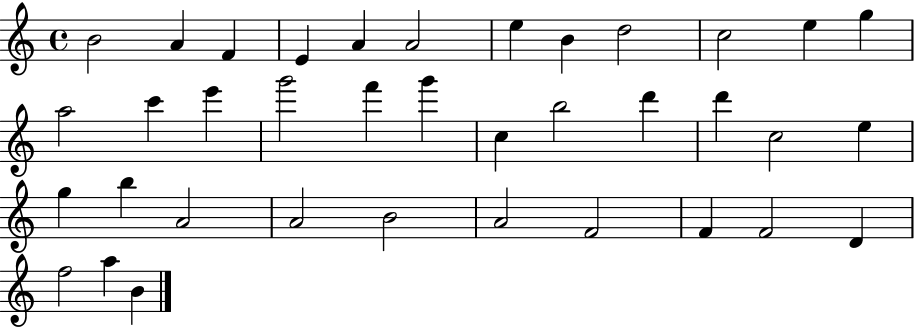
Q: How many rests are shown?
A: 0